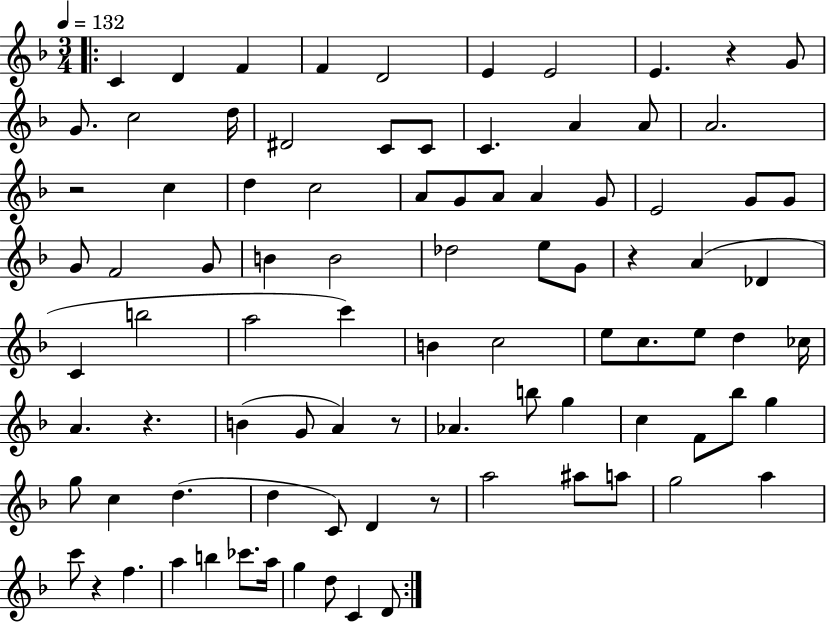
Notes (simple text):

C4/q D4/q F4/q F4/q D4/h E4/q E4/h E4/q. R/q G4/e G4/e. C5/h D5/s D#4/h C4/e C4/e C4/q. A4/q A4/e A4/h. R/h C5/q D5/q C5/h A4/e G4/e A4/e A4/q G4/e E4/h G4/e G4/e G4/e F4/h G4/e B4/q B4/h Db5/h E5/e G4/e R/q A4/q Db4/q C4/q B5/h A5/h C6/q B4/q C5/h E5/e C5/e. E5/e D5/q Cb5/s A4/q. R/q. B4/q G4/e A4/q R/e Ab4/q. B5/e G5/q C5/q F4/e Bb5/e G5/q G5/e C5/q D5/q. D5/q C4/e D4/q R/e A5/h A#5/e A5/e G5/h A5/q C6/e R/q F5/q. A5/q B5/q Cb6/e. A5/s G5/q D5/e C4/q D4/e